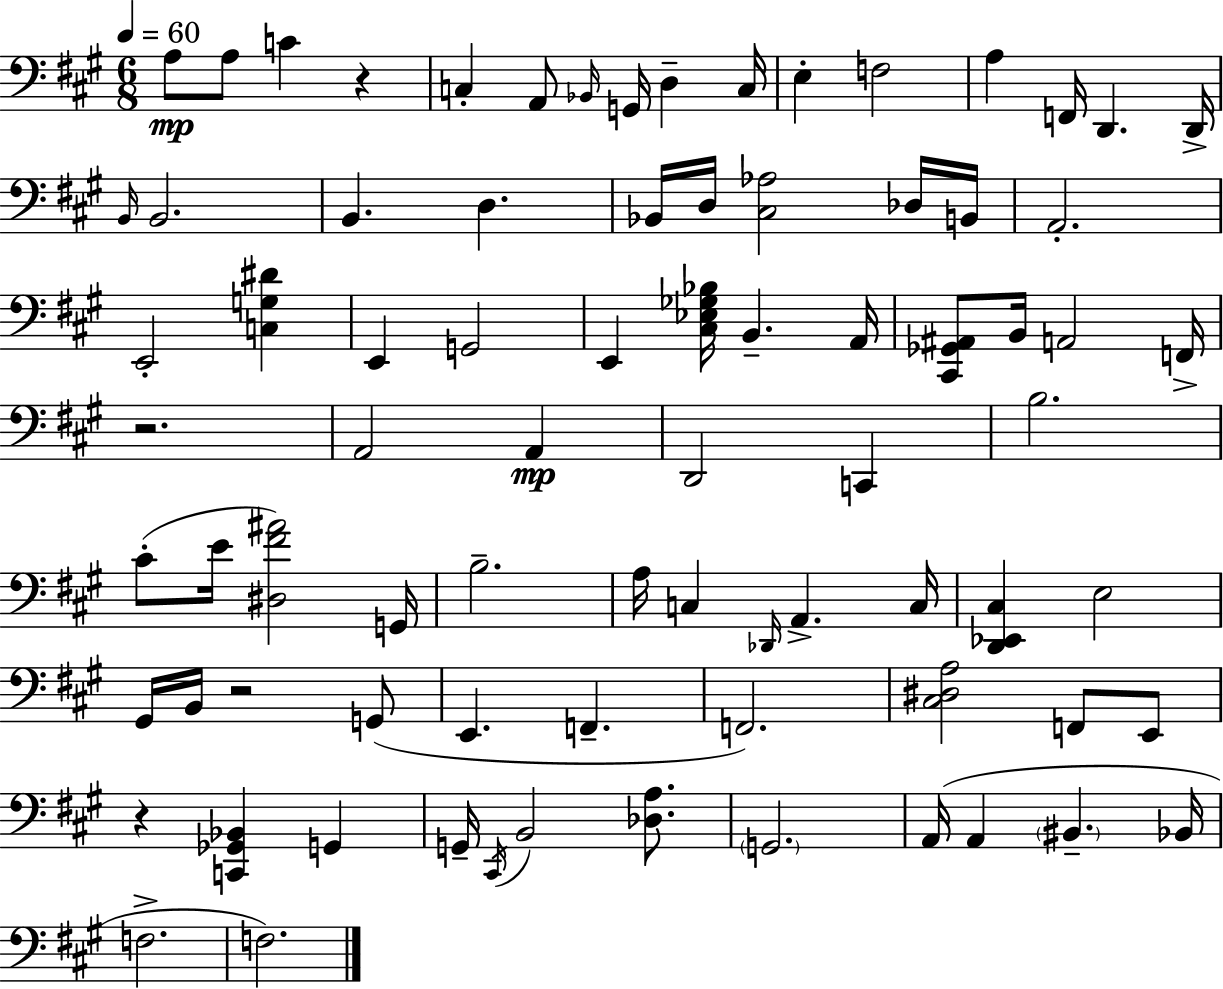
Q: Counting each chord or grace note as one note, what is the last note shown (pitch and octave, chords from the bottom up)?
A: F3